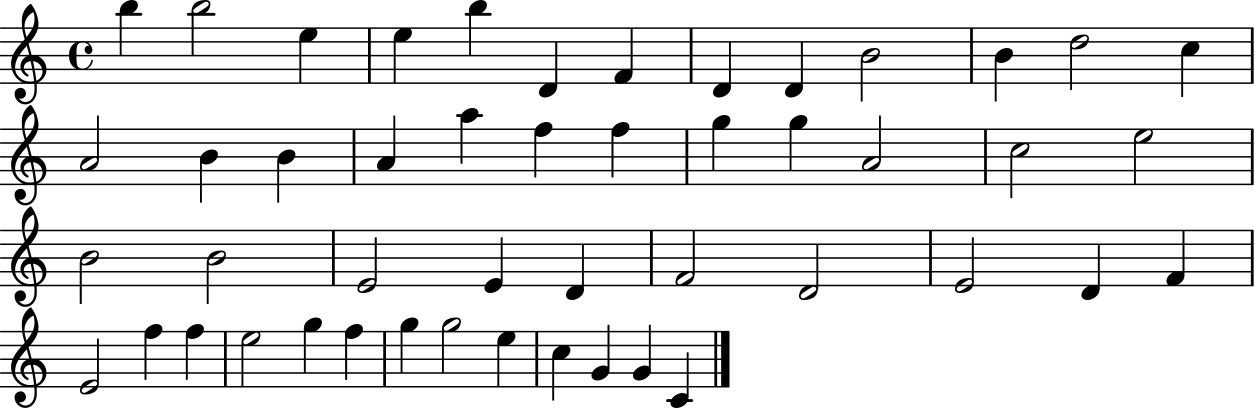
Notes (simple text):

B5/q B5/h E5/q E5/q B5/q D4/q F4/q D4/q D4/q B4/h B4/q D5/h C5/q A4/h B4/q B4/q A4/q A5/q F5/q F5/q G5/q G5/q A4/h C5/h E5/h B4/h B4/h E4/h E4/q D4/q F4/h D4/h E4/h D4/q F4/q E4/h F5/q F5/q E5/h G5/q F5/q G5/q G5/h E5/q C5/q G4/q G4/q C4/q